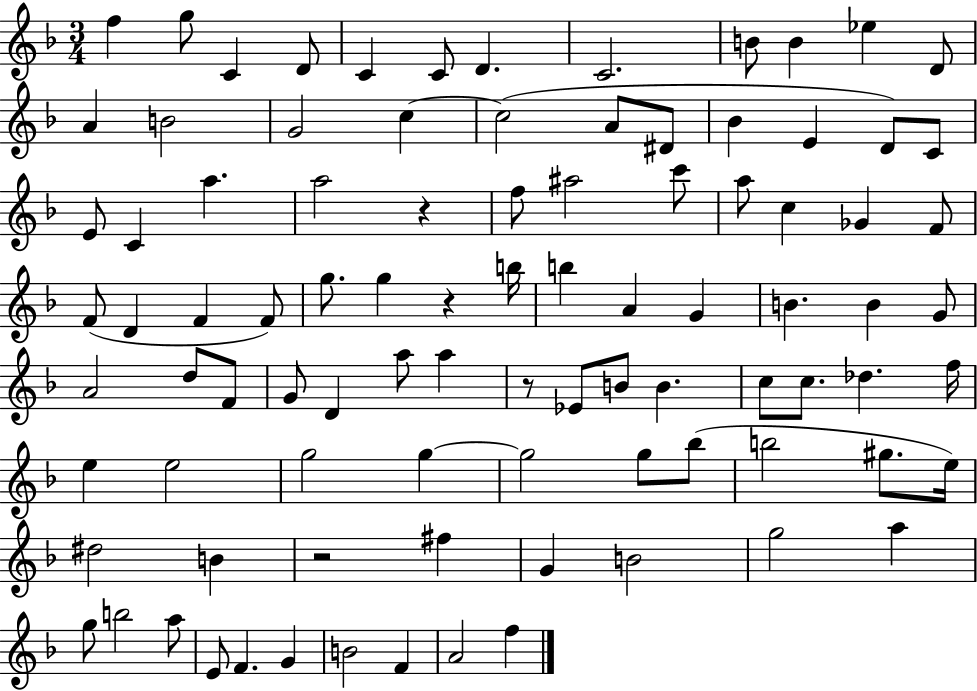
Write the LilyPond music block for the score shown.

{
  \clef treble
  \numericTimeSignature
  \time 3/4
  \key f \major
  f''4 g''8 c'4 d'8 | c'4 c'8 d'4. | c'2. | b'8 b'4 ees''4 d'8 | \break a'4 b'2 | g'2 c''4~ | c''2( a'8 dis'8 | bes'4 e'4 d'8) c'8 | \break e'8 c'4 a''4. | a''2 r4 | f''8 ais''2 c'''8 | a''8 c''4 ges'4 f'8 | \break f'8( d'4 f'4 f'8) | g''8. g''4 r4 b''16 | b''4 a'4 g'4 | b'4. b'4 g'8 | \break a'2 d''8 f'8 | g'8 d'4 a''8 a''4 | r8 ees'8 b'8 b'4. | c''8 c''8. des''4. f''16 | \break e''4 e''2 | g''2 g''4~ | g''2 g''8 bes''8( | b''2 gis''8. e''16) | \break dis''2 b'4 | r2 fis''4 | g'4 b'2 | g''2 a''4 | \break g''8 b''2 a''8 | e'8 f'4. g'4 | b'2 f'4 | a'2 f''4 | \break \bar "|."
}